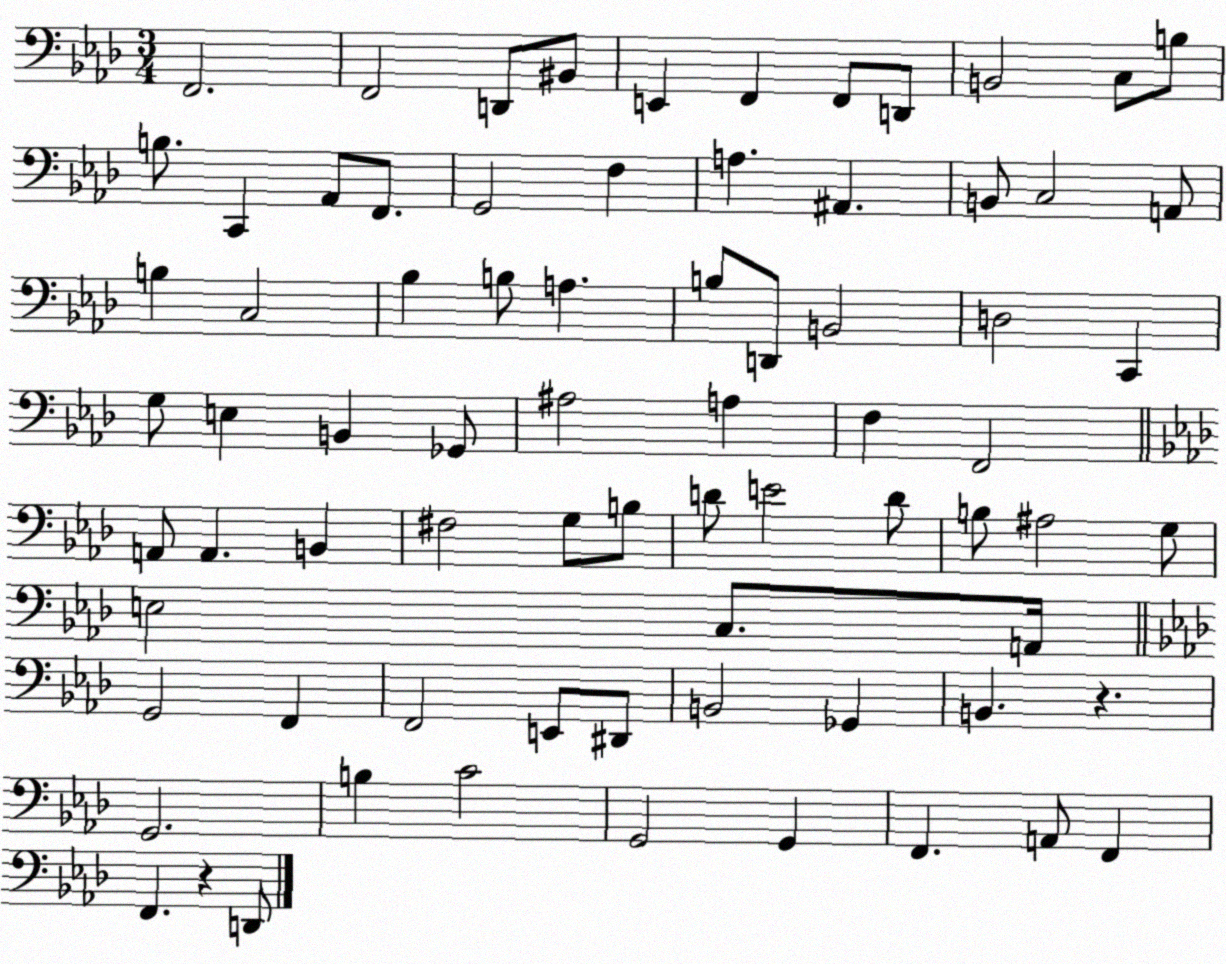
X:1
T:
M:3/4
L:1/8
K:Ab clef=bass
F,,6 | F,,4 =D,, ^B,, | =E,,2 F,,2 F,, =D,, | =B,,4 C, =B, |
=B,3/2 C,,2 A,, F,,3/2 | G,,4 F,2 | =A,3 ^A,,3 | =B,, C,4 =A,, |
=B,2 C,4 | B,2 =B, =A,3 | =B, =D,, =B,,4 | =D,4 C,,2 |
G, =E,2 =B,,2 _G,, | ^A,4 =A,2 | F,2 F,,4 ||
K:Ab clef=bass
=A,, =A,,3 =B,,2 | ^F,4 G, =B, | =D =E4 =D | =B, ^A,4 G, |
=E,4 C,3/2 =A,,/2 ||
K:Fm clef=bass
G,,4 F,,2 | F,,4 =E,, ^D,, | =B,,4 _G,,2 | =B,,3 z3 |
G,,6 | =B,2 C4 | G,,4 G,,2 | F,,3 =A,, F,,2 |
F,,3 z2 =D,, |]